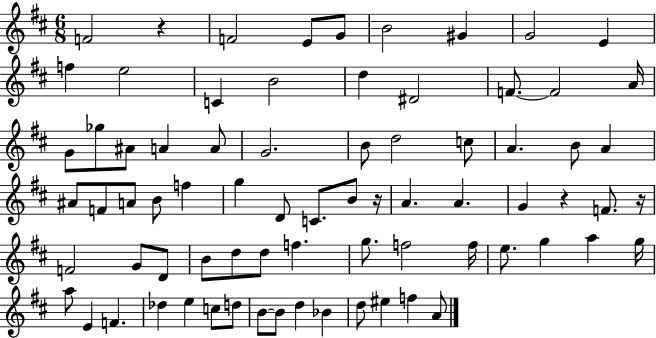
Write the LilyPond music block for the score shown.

{
  \clef treble
  \numericTimeSignature
  \time 6/8
  \key d \major
  f'2 r4 | f'2 e'8 g'8 | b'2 gis'4 | g'2 e'4 | \break f''4 e''2 | c'4 b'2 | d''4 dis'2 | f'8.~ f'2 a'16 | \break g'8 ges''8 ais'8 a'4 a'8 | g'2. | b'8 d''2 c''8 | a'4. b'8 a'4 | \break ais'8 f'8 a'8 b'8 f''4 | g''4 d'8 c'8. b'8 r16 | a'4. a'4. | g'4 r4 f'8. r16 | \break f'2 g'8 d'8 | b'8 d''8 d''8 f''4. | g''8. f''2 f''16 | e''8. g''4 a''4 g''16 | \break a''8 e'4 f'4. | des''4 e''4 c''8 d''8 | b'8~ b'8 d''4 bes'4 | d''8 eis''4 f''4 a'8 | \break \bar "|."
}